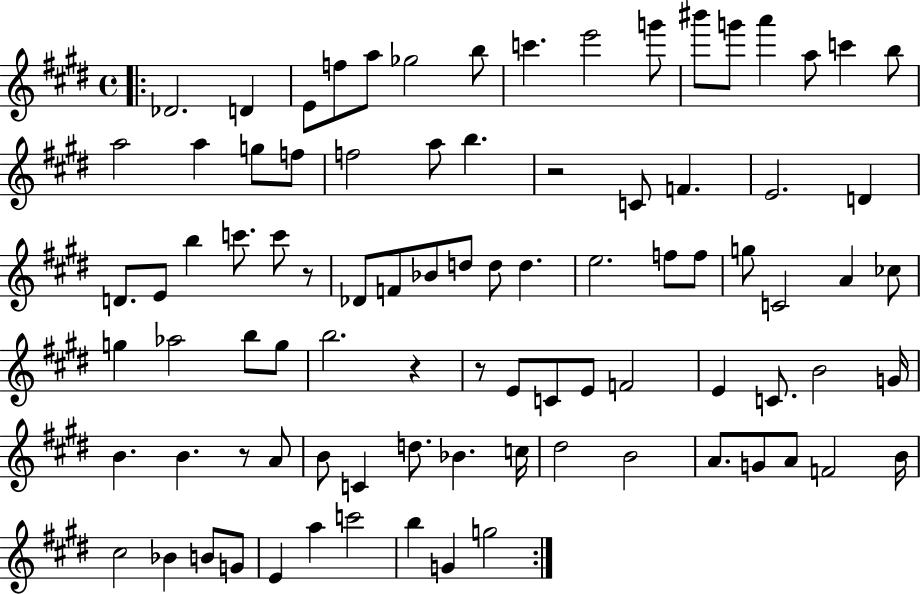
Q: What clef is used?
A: treble